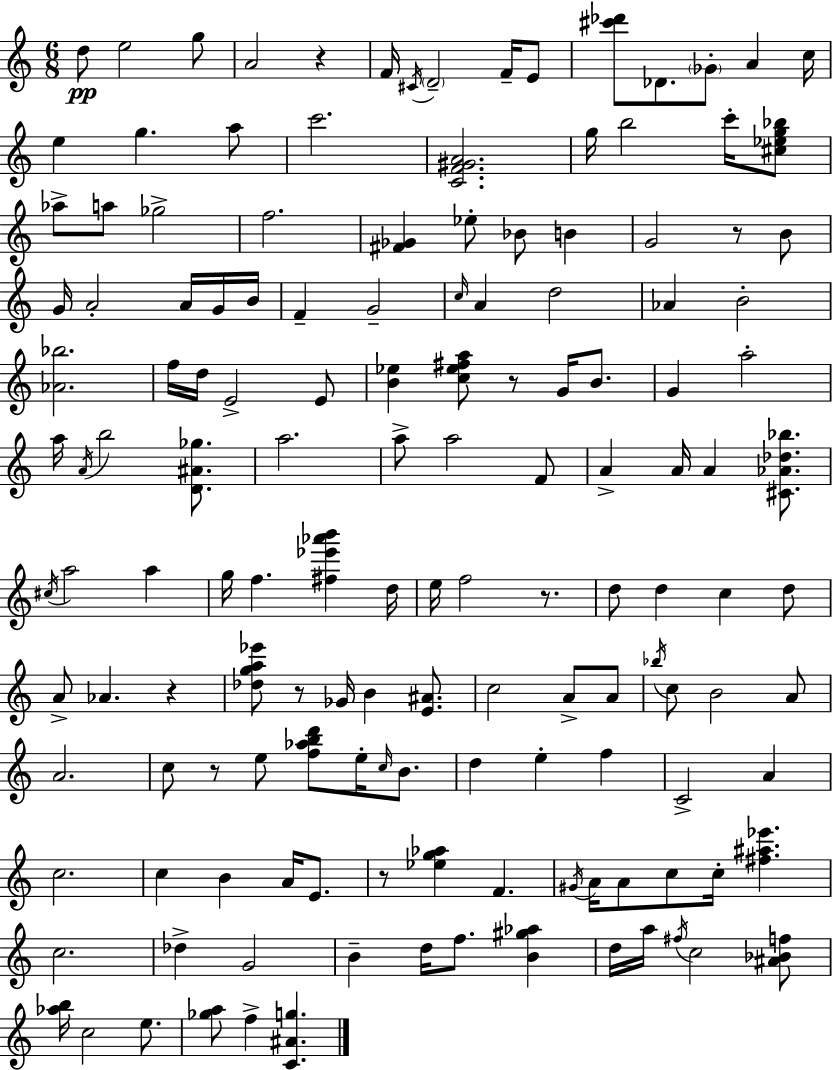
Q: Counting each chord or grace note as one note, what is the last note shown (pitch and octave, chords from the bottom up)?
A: [C4,A#4,G5]